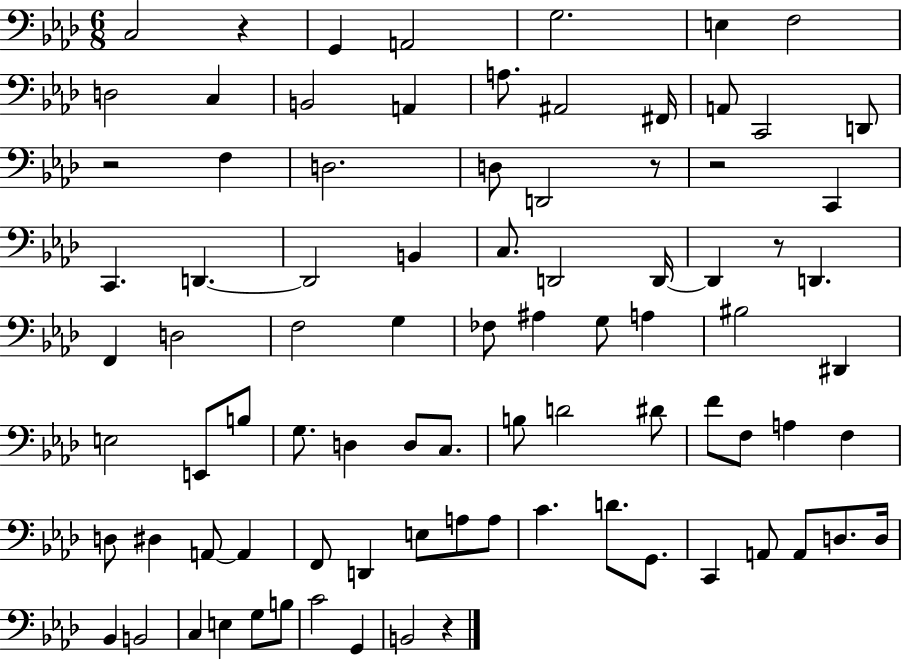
X:1
T:
M:6/8
L:1/8
K:Ab clef=bass
C,4 z2 | G,,2 =A,,4 | G,6 | =E,2 F,4 |
=D,4 C,2 | =B,,4 =A,,2 | =A,3/2 ^A,,4 ^F,,/2 | =A,, C,,4 =D,, |
z4 F,2 | =D,6 | =D, =D,,4 z | z4 C,,2 |
C,,3 =D,,3- | =D,,4 =B,,2 | C,3/2 =D,,4 =D,,/2- | =D,,2 z =D,,3 |
F,,2 =D,4 | F,4 G,2 | _F, ^A,2 G, =A,2 | ^B,4 ^D,,2 |
=E,4 =E,, =B, | G,3/2 =D,2 =D, C,3/2 | =B, =D4 ^D | F F, =A,2 F,2 |
=D, ^D,2 =A,,- =A,,2 | F,, =D,,2 =E, =A, =A, | C3 =D3/2 G,,3/2 | C,,2 =A,, =A,, =D,3/2 =D,/2 |
B,,2 =B,,4 | C,2 =E,2 G, =B, | C4 G,,2 | =B,,4 z2 |]